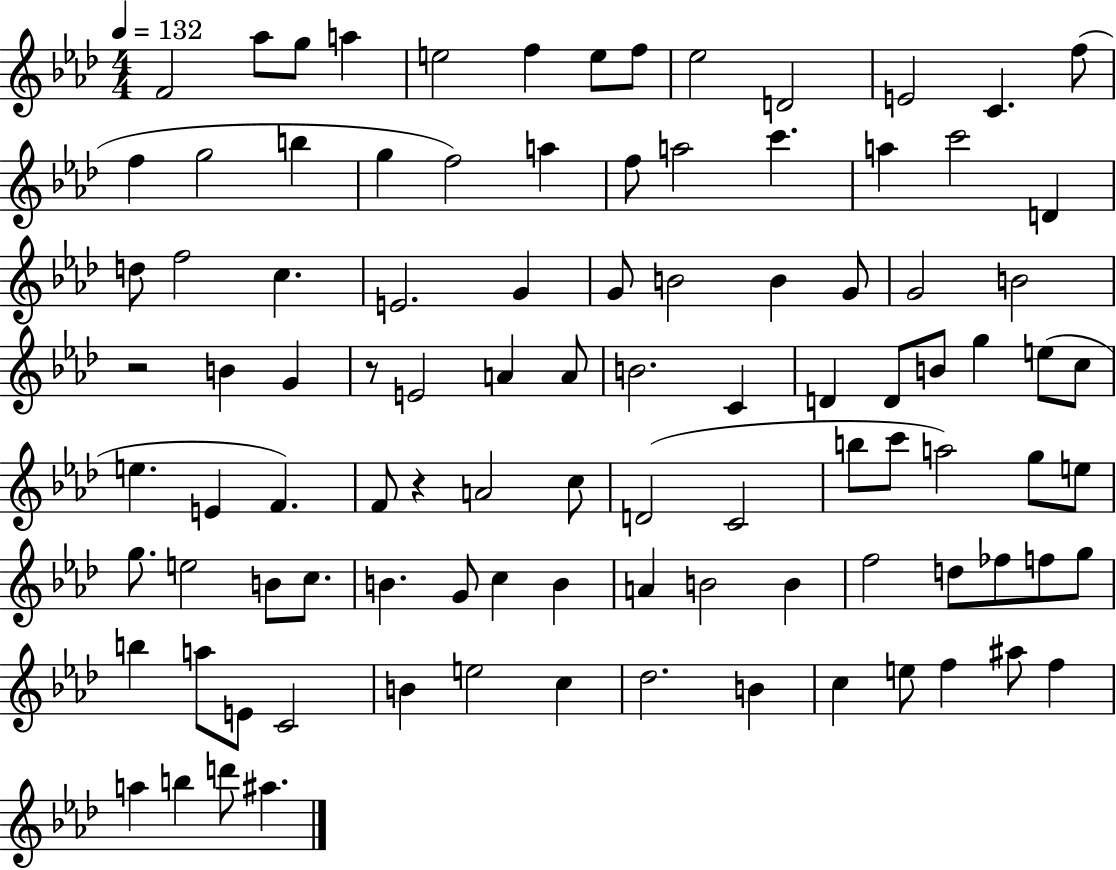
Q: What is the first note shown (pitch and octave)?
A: F4